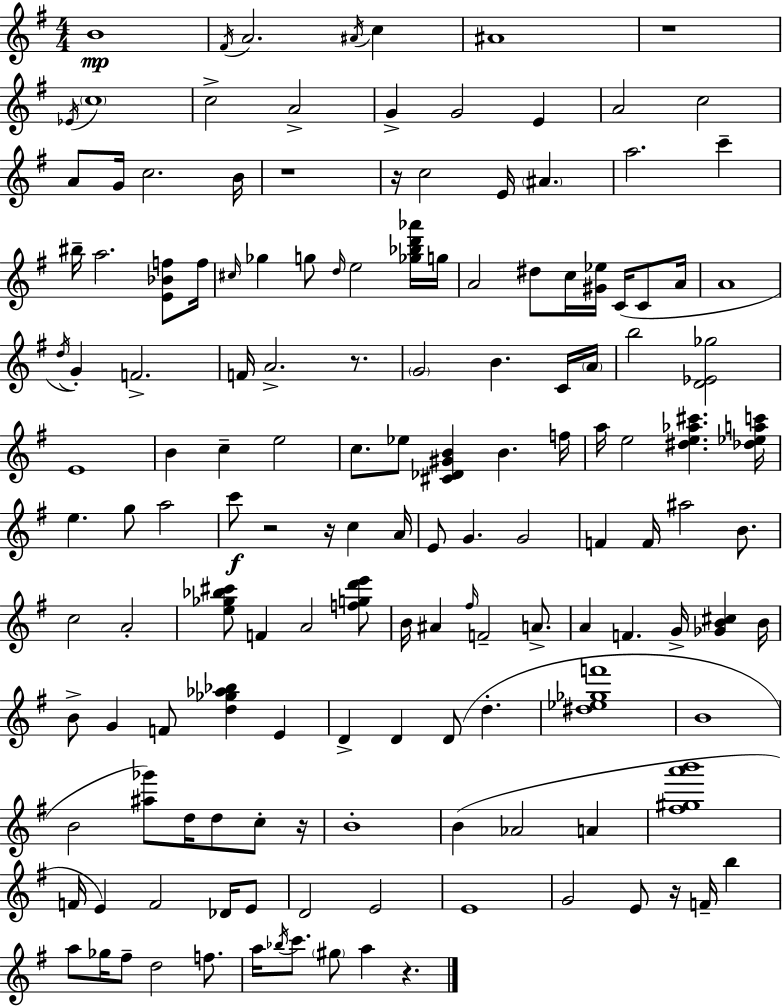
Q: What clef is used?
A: treble